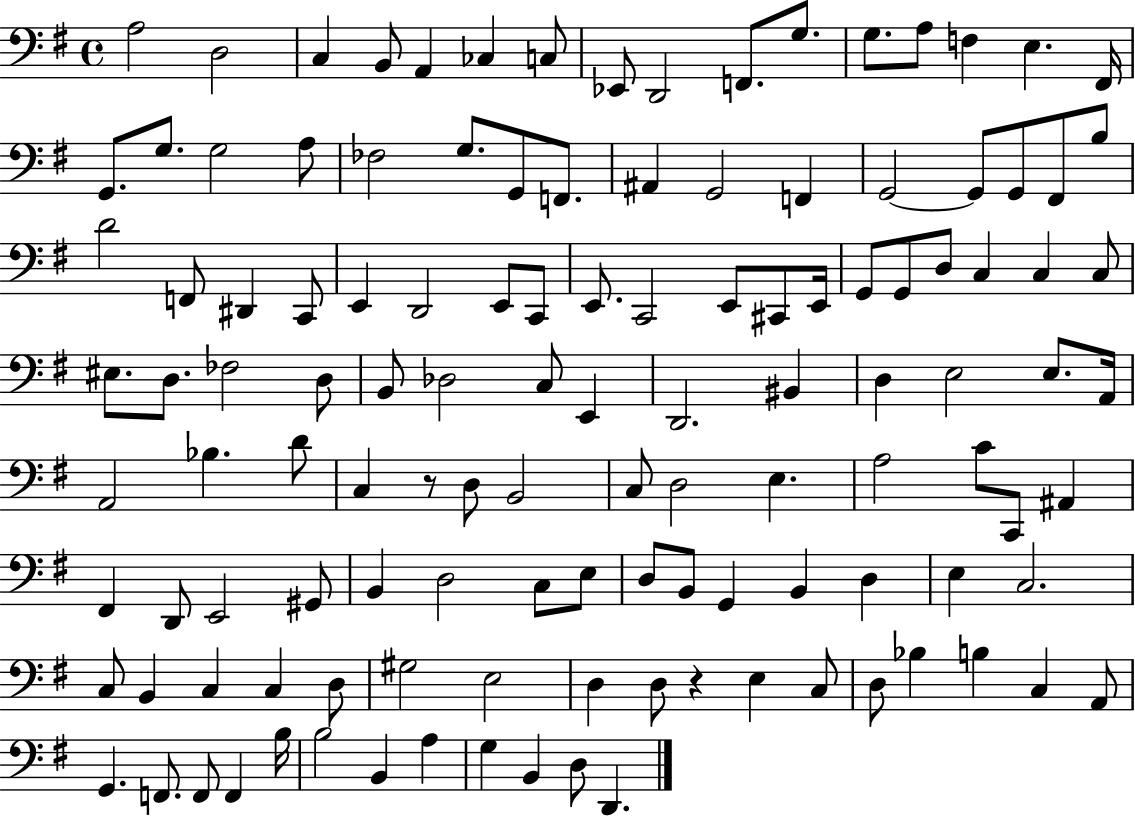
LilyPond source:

{
  \clef bass
  \time 4/4
  \defaultTimeSignature
  \key g \major
  a2 d2 | c4 b,8 a,4 ces4 c8 | ees,8 d,2 f,8. g8. | g8. a8 f4 e4. fis,16 | \break g,8. g8. g2 a8 | fes2 g8. g,8 f,8. | ais,4 g,2 f,4 | g,2~ g,8 g,8 fis,8 b8 | \break d'2 f,8 dis,4 c,8 | e,4 d,2 e,8 c,8 | e,8. c,2 e,8 cis,8 e,16 | g,8 g,8 d8 c4 c4 c8 | \break eis8. d8. fes2 d8 | b,8 des2 c8 e,4 | d,2. bis,4 | d4 e2 e8. a,16 | \break a,2 bes4. d'8 | c4 r8 d8 b,2 | c8 d2 e4. | a2 c'8 c,8 ais,4 | \break fis,4 d,8 e,2 gis,8 | b,4 d2 c8 e8 | d8 b,8 g,4 b,4 d4 | e4 c2. | \break c8 b,4 c4 c4 d8 | gis2 e2 | d4 d8 r4 e4 c8 | d8 bes4 b4 c4 a,8 | \break g,4. f,8. f,8 f,4 b16 | b2 b,4 a4 | g4 b,4 d8 d,4. | \bar "|."
}